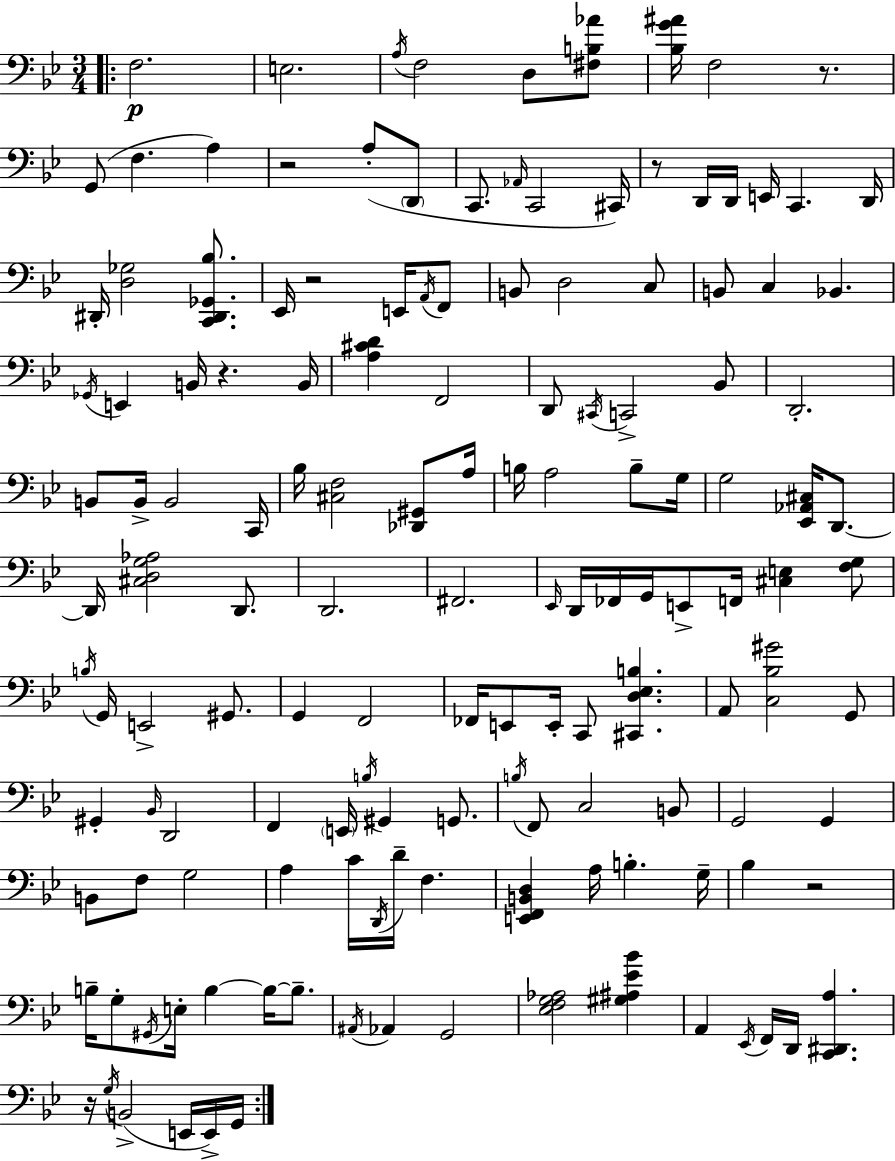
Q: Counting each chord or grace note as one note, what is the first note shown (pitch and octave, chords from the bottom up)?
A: F3